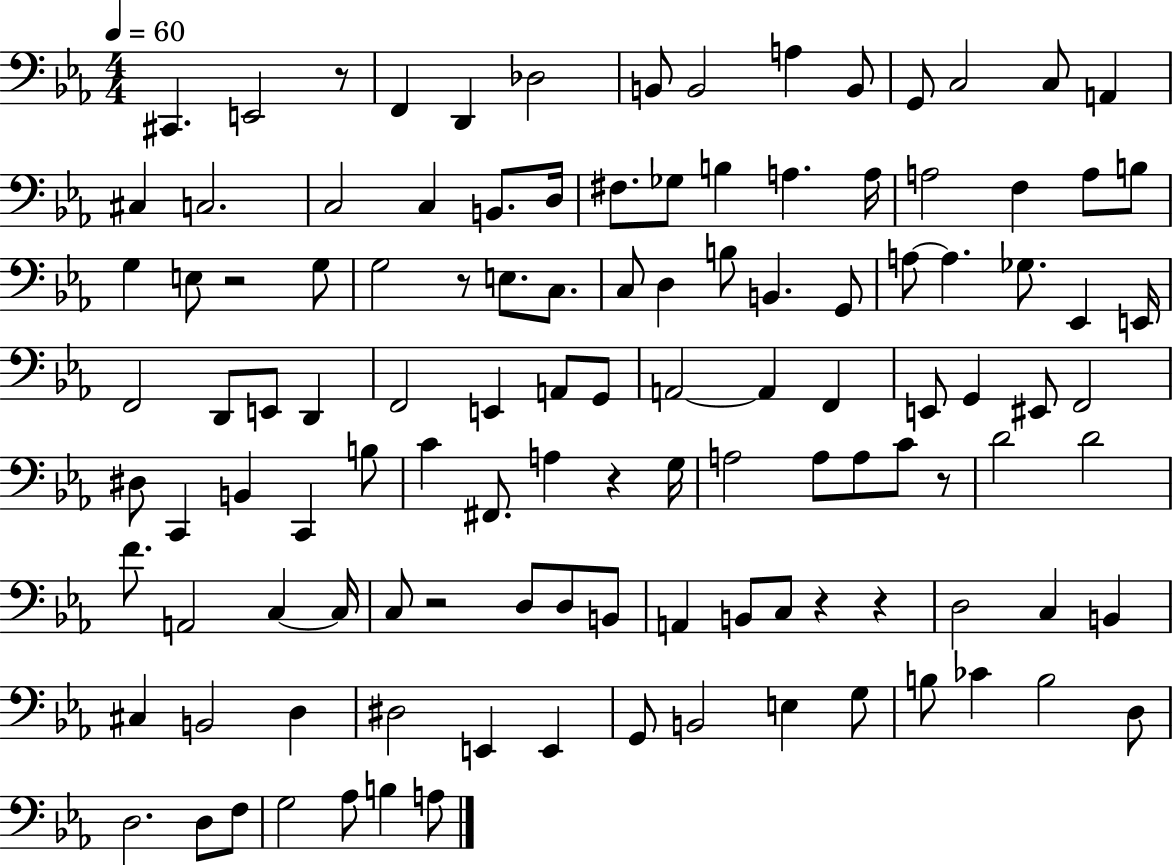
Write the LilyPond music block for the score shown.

{
  \clef bass
  \numericTimeSignature
  \time 4/4
  \key ees \major
  \tempo 4 = 60
  cis,4. e,2 r8 | f,4 d,4 des2 | b,8 b,2 a4 b,8 | g,8 c2 c8 a,4 | \break cis4 c2. | c2 c4 b,8. d16 | fis8. ges8 b4 a4. a16 | a2 f4 a8 b8 | \break g4 e8 r2 g8 | g2 r8 e8. c8. | c8 d4 b8 b,4. g,8 | a8~ a4. ges8. ees,4 e,16 | \break f,2 d,8 e,8 d,4 | f,2 e,4 a,8 g,8 | a,2~ a,4 f,4 | e,8 g,4 eis,8 f,2 | \break dis8 c,4 b,4 c,4 b8 | c'4 fis,8. a4 r4 g16 | a2 a8 a8 c'8 r8 | d'2 d'2 | \break f'8. a,2 c4~ c16 | c8 r2 d8 d8 b,8 | a,4 b,8 c8 r4 r4 | d2 c4 b,4 | \break cis4 b,2 d4 | dis2 e,4 e,4 | g,8 b,2 e4 g8 | b8 ces'4 b2 d8 | \break d2. d8 f8 | g2 aes8 b4 a8 | \bar "|."
}